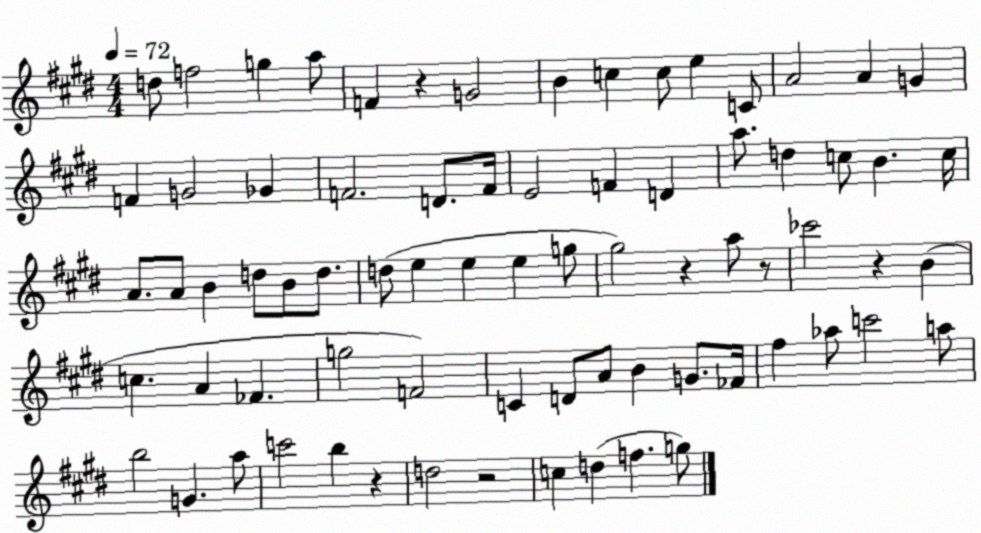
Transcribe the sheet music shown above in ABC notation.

X:1
T:
M:4/4
L:1/8
Q:1/4=72
K:E
=d =f4 =g2 a | =F2 z2 =G4 | B2 =c2 =c e2 =C | A4 A2 =G2 |
=F2 =G4 _G2 | =F6 =D3/2 =F/2 | E4 =F2 =D2 | a3/2 =d2 =c B3 =c/2 |
A3/2 A B2 =d B =d3/2 | (=d e2 e2 e2 =g | g4) z2 a z | _c'4 z2 (B2 |
=c3 A2 _F3 | =g4 =F4) | =C2 =D A B2 =G3/2 _F/2 | f2 _a =c'4 =a |
b4 =G3 a | =c'4 b2 z2 | =d4 z4 | =c2 (=d2 =f3 =g) |]